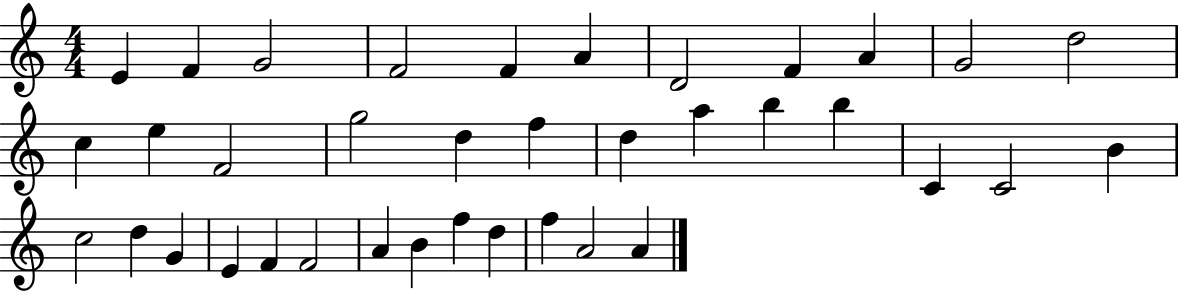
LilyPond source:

{
  \clef treble
  \numericTimeSignature
  \time 4/4
  \key c \major
  e'4 f'4 g'2 | f'2 f'4 a'4 | d'2 f'4 a'4 | g'2 d''2 | \break c''4 e''4 f'2 | g''2 d''4 f''4 | d''4 a''4 b''4 b''4 | c'4 c'2 b'4 | \break c''2 d''4 g'4 | e'4 f'4 f'2 | a'4 b'4 f''4 d''4 | f''4 a'2 a'4 | \break \bar "|."
}